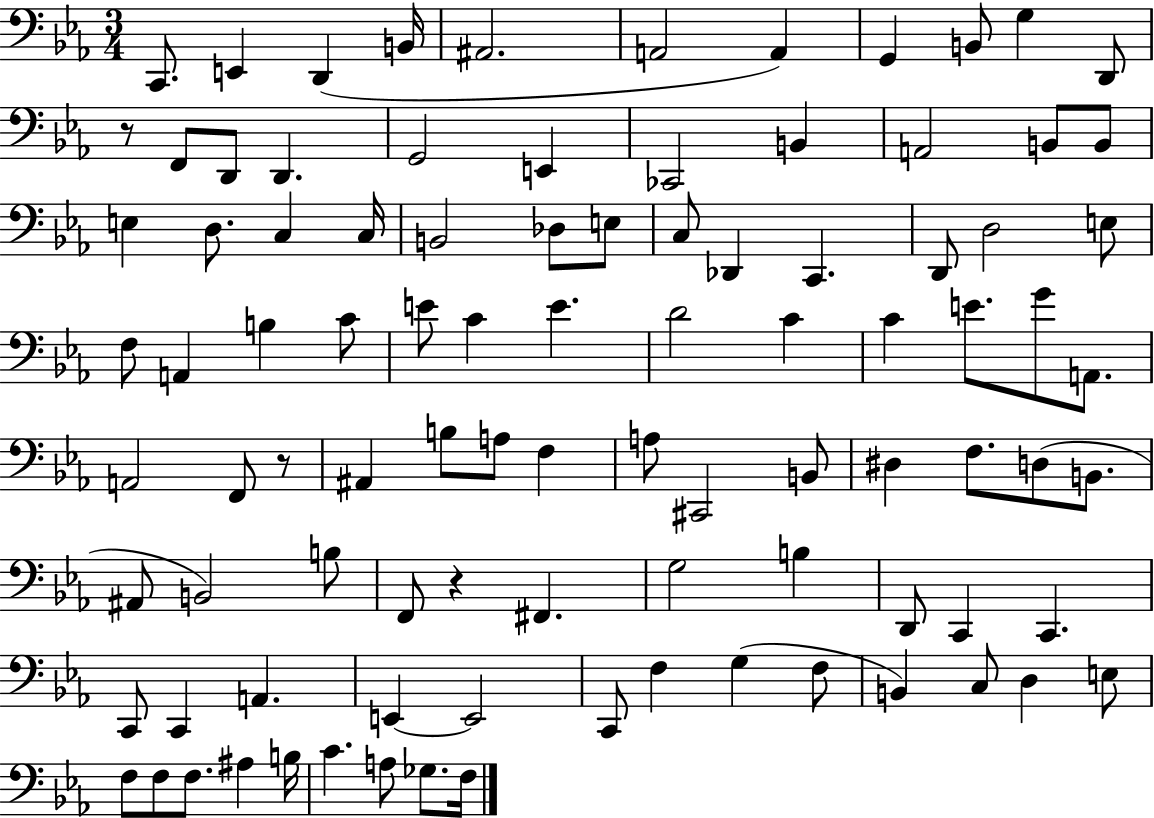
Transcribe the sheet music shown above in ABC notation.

X:1
T:
M:3/4
L:1/8
K:Eb clef=bass
C,,3/2 =E,,2 (D,,2 =B,,/2 | ^A,,6 | =A,,4 =A,,2) | G,,2 =B,, G,2 D,, |
z F,, D,, D,,3 | G,,4 =E,,2 | _C,,4 =B,,2 | =A,,4 =B,, =B,, |
=E,2 D,3/2 C,2 C,/2 | =B,,4 _D, =E, | C, _D,,2 C,,3 | D,, D,4 =E, |
F, =A,,2 =B,2 C | =E C2 =E3 | D4 C2 | C2 =E3/2 G =A,,3/2 |
=A,,4 F,, z | ^A,,2 =B, =A, F,2 | =A, ^C,,4 =B,, | ^D,2 F,3/2 (=D, =B,,3/2 |
^A,, =B,,4) =B, | F,, z2 ^F,,3 | G,4 =B,2 | D,, C,,2 C,,3 |
C,, C,,2 =A,,3 | =E,,2- =E,,4 | C,, F,2 (G,2 F, | =B,,2) C, D,2 =E, |
F, F, F,3/2 ^A,2 =B,/2 | C3 =A, _G,3/2 F,/2 |]